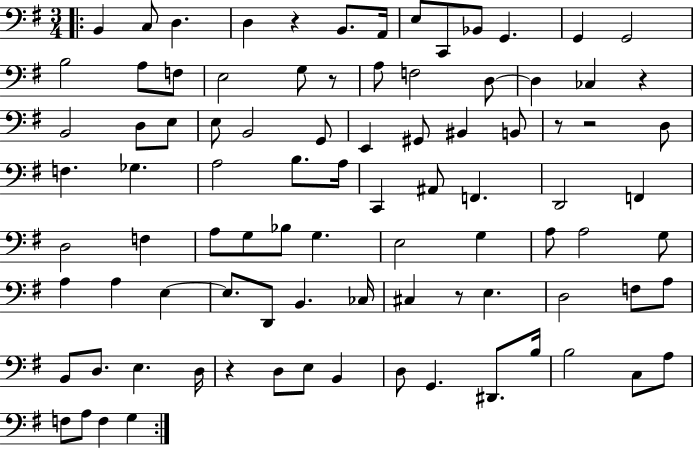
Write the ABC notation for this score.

X:1
T:
M:3/4
L:1/8
K:G clef=bass
|: B,,2 C, D,3 | D,2 z2 B,,3/2 A,,/2 | E, C,, _B,, G,,3 | G,,2 G,,4 |
B,4 A, =F, | E,4 G, z | A, =F,4 D,- | D,2 _C,2 z2 |
B,,4 D, E, | E, B,,4 G,, | E,,2 ^G,, ^B,,2 =B,, | z z4 D, |
=F,3 _G,3 | A,4 B,3/2 A,/2 | C,,2 ^A,, =F,,3 | D,,4 =F,,2 |
D,4 =F,2 | A, G, _B, G,3 | E,4 G,2 | A, A,4 G, |
A,2 A,2 E,2- | E,3/2 D,, B,,3 _C,/2 | ^C,2 z E,3 | D,4 =F, A, |
B,, D,3/2 E,3 D,/2 | z2 D, E, B,,2 | D, G,,3 ^D,,3/2 B,/2 | B,4 C, A, |
=F, A, =F,2 G,2 :|